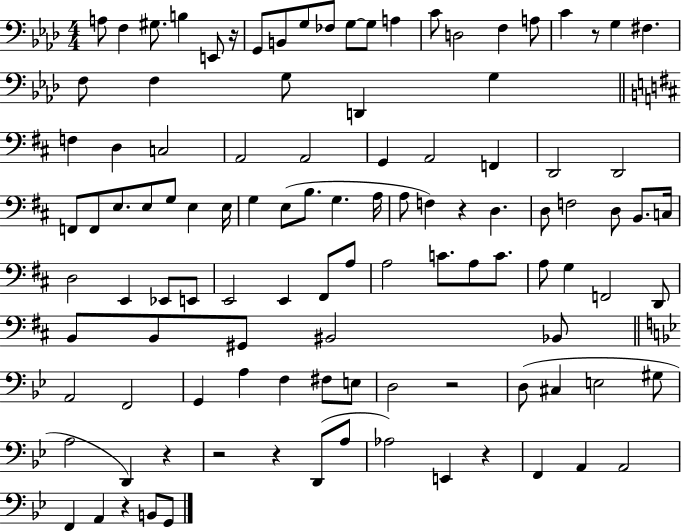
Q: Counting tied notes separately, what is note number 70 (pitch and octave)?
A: D2